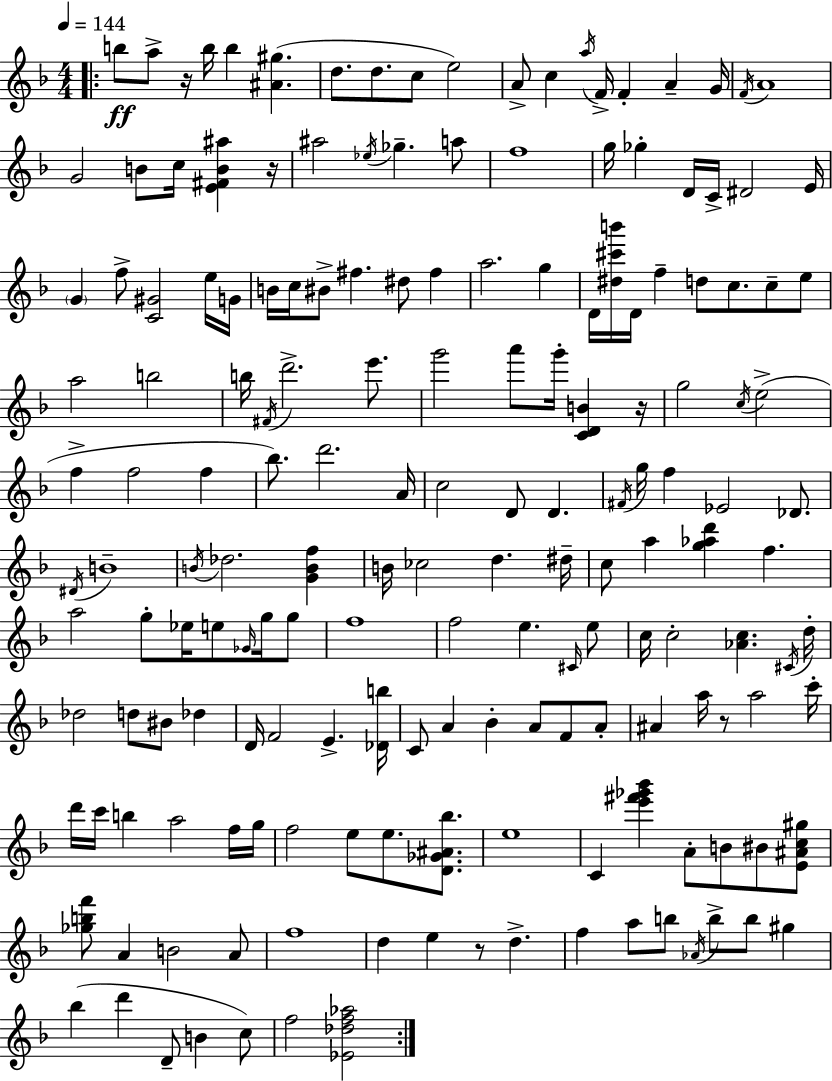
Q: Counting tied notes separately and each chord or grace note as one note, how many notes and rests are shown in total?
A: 173